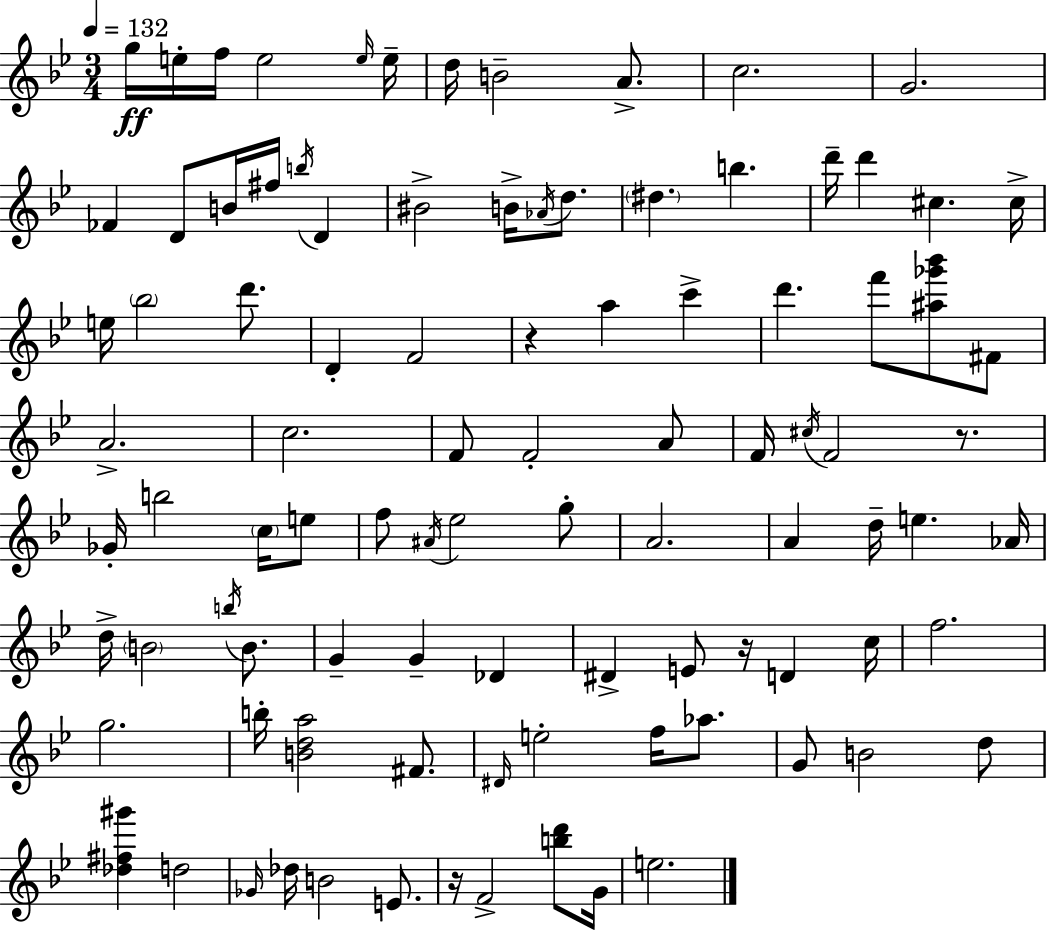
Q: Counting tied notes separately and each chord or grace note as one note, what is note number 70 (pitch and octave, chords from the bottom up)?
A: C5